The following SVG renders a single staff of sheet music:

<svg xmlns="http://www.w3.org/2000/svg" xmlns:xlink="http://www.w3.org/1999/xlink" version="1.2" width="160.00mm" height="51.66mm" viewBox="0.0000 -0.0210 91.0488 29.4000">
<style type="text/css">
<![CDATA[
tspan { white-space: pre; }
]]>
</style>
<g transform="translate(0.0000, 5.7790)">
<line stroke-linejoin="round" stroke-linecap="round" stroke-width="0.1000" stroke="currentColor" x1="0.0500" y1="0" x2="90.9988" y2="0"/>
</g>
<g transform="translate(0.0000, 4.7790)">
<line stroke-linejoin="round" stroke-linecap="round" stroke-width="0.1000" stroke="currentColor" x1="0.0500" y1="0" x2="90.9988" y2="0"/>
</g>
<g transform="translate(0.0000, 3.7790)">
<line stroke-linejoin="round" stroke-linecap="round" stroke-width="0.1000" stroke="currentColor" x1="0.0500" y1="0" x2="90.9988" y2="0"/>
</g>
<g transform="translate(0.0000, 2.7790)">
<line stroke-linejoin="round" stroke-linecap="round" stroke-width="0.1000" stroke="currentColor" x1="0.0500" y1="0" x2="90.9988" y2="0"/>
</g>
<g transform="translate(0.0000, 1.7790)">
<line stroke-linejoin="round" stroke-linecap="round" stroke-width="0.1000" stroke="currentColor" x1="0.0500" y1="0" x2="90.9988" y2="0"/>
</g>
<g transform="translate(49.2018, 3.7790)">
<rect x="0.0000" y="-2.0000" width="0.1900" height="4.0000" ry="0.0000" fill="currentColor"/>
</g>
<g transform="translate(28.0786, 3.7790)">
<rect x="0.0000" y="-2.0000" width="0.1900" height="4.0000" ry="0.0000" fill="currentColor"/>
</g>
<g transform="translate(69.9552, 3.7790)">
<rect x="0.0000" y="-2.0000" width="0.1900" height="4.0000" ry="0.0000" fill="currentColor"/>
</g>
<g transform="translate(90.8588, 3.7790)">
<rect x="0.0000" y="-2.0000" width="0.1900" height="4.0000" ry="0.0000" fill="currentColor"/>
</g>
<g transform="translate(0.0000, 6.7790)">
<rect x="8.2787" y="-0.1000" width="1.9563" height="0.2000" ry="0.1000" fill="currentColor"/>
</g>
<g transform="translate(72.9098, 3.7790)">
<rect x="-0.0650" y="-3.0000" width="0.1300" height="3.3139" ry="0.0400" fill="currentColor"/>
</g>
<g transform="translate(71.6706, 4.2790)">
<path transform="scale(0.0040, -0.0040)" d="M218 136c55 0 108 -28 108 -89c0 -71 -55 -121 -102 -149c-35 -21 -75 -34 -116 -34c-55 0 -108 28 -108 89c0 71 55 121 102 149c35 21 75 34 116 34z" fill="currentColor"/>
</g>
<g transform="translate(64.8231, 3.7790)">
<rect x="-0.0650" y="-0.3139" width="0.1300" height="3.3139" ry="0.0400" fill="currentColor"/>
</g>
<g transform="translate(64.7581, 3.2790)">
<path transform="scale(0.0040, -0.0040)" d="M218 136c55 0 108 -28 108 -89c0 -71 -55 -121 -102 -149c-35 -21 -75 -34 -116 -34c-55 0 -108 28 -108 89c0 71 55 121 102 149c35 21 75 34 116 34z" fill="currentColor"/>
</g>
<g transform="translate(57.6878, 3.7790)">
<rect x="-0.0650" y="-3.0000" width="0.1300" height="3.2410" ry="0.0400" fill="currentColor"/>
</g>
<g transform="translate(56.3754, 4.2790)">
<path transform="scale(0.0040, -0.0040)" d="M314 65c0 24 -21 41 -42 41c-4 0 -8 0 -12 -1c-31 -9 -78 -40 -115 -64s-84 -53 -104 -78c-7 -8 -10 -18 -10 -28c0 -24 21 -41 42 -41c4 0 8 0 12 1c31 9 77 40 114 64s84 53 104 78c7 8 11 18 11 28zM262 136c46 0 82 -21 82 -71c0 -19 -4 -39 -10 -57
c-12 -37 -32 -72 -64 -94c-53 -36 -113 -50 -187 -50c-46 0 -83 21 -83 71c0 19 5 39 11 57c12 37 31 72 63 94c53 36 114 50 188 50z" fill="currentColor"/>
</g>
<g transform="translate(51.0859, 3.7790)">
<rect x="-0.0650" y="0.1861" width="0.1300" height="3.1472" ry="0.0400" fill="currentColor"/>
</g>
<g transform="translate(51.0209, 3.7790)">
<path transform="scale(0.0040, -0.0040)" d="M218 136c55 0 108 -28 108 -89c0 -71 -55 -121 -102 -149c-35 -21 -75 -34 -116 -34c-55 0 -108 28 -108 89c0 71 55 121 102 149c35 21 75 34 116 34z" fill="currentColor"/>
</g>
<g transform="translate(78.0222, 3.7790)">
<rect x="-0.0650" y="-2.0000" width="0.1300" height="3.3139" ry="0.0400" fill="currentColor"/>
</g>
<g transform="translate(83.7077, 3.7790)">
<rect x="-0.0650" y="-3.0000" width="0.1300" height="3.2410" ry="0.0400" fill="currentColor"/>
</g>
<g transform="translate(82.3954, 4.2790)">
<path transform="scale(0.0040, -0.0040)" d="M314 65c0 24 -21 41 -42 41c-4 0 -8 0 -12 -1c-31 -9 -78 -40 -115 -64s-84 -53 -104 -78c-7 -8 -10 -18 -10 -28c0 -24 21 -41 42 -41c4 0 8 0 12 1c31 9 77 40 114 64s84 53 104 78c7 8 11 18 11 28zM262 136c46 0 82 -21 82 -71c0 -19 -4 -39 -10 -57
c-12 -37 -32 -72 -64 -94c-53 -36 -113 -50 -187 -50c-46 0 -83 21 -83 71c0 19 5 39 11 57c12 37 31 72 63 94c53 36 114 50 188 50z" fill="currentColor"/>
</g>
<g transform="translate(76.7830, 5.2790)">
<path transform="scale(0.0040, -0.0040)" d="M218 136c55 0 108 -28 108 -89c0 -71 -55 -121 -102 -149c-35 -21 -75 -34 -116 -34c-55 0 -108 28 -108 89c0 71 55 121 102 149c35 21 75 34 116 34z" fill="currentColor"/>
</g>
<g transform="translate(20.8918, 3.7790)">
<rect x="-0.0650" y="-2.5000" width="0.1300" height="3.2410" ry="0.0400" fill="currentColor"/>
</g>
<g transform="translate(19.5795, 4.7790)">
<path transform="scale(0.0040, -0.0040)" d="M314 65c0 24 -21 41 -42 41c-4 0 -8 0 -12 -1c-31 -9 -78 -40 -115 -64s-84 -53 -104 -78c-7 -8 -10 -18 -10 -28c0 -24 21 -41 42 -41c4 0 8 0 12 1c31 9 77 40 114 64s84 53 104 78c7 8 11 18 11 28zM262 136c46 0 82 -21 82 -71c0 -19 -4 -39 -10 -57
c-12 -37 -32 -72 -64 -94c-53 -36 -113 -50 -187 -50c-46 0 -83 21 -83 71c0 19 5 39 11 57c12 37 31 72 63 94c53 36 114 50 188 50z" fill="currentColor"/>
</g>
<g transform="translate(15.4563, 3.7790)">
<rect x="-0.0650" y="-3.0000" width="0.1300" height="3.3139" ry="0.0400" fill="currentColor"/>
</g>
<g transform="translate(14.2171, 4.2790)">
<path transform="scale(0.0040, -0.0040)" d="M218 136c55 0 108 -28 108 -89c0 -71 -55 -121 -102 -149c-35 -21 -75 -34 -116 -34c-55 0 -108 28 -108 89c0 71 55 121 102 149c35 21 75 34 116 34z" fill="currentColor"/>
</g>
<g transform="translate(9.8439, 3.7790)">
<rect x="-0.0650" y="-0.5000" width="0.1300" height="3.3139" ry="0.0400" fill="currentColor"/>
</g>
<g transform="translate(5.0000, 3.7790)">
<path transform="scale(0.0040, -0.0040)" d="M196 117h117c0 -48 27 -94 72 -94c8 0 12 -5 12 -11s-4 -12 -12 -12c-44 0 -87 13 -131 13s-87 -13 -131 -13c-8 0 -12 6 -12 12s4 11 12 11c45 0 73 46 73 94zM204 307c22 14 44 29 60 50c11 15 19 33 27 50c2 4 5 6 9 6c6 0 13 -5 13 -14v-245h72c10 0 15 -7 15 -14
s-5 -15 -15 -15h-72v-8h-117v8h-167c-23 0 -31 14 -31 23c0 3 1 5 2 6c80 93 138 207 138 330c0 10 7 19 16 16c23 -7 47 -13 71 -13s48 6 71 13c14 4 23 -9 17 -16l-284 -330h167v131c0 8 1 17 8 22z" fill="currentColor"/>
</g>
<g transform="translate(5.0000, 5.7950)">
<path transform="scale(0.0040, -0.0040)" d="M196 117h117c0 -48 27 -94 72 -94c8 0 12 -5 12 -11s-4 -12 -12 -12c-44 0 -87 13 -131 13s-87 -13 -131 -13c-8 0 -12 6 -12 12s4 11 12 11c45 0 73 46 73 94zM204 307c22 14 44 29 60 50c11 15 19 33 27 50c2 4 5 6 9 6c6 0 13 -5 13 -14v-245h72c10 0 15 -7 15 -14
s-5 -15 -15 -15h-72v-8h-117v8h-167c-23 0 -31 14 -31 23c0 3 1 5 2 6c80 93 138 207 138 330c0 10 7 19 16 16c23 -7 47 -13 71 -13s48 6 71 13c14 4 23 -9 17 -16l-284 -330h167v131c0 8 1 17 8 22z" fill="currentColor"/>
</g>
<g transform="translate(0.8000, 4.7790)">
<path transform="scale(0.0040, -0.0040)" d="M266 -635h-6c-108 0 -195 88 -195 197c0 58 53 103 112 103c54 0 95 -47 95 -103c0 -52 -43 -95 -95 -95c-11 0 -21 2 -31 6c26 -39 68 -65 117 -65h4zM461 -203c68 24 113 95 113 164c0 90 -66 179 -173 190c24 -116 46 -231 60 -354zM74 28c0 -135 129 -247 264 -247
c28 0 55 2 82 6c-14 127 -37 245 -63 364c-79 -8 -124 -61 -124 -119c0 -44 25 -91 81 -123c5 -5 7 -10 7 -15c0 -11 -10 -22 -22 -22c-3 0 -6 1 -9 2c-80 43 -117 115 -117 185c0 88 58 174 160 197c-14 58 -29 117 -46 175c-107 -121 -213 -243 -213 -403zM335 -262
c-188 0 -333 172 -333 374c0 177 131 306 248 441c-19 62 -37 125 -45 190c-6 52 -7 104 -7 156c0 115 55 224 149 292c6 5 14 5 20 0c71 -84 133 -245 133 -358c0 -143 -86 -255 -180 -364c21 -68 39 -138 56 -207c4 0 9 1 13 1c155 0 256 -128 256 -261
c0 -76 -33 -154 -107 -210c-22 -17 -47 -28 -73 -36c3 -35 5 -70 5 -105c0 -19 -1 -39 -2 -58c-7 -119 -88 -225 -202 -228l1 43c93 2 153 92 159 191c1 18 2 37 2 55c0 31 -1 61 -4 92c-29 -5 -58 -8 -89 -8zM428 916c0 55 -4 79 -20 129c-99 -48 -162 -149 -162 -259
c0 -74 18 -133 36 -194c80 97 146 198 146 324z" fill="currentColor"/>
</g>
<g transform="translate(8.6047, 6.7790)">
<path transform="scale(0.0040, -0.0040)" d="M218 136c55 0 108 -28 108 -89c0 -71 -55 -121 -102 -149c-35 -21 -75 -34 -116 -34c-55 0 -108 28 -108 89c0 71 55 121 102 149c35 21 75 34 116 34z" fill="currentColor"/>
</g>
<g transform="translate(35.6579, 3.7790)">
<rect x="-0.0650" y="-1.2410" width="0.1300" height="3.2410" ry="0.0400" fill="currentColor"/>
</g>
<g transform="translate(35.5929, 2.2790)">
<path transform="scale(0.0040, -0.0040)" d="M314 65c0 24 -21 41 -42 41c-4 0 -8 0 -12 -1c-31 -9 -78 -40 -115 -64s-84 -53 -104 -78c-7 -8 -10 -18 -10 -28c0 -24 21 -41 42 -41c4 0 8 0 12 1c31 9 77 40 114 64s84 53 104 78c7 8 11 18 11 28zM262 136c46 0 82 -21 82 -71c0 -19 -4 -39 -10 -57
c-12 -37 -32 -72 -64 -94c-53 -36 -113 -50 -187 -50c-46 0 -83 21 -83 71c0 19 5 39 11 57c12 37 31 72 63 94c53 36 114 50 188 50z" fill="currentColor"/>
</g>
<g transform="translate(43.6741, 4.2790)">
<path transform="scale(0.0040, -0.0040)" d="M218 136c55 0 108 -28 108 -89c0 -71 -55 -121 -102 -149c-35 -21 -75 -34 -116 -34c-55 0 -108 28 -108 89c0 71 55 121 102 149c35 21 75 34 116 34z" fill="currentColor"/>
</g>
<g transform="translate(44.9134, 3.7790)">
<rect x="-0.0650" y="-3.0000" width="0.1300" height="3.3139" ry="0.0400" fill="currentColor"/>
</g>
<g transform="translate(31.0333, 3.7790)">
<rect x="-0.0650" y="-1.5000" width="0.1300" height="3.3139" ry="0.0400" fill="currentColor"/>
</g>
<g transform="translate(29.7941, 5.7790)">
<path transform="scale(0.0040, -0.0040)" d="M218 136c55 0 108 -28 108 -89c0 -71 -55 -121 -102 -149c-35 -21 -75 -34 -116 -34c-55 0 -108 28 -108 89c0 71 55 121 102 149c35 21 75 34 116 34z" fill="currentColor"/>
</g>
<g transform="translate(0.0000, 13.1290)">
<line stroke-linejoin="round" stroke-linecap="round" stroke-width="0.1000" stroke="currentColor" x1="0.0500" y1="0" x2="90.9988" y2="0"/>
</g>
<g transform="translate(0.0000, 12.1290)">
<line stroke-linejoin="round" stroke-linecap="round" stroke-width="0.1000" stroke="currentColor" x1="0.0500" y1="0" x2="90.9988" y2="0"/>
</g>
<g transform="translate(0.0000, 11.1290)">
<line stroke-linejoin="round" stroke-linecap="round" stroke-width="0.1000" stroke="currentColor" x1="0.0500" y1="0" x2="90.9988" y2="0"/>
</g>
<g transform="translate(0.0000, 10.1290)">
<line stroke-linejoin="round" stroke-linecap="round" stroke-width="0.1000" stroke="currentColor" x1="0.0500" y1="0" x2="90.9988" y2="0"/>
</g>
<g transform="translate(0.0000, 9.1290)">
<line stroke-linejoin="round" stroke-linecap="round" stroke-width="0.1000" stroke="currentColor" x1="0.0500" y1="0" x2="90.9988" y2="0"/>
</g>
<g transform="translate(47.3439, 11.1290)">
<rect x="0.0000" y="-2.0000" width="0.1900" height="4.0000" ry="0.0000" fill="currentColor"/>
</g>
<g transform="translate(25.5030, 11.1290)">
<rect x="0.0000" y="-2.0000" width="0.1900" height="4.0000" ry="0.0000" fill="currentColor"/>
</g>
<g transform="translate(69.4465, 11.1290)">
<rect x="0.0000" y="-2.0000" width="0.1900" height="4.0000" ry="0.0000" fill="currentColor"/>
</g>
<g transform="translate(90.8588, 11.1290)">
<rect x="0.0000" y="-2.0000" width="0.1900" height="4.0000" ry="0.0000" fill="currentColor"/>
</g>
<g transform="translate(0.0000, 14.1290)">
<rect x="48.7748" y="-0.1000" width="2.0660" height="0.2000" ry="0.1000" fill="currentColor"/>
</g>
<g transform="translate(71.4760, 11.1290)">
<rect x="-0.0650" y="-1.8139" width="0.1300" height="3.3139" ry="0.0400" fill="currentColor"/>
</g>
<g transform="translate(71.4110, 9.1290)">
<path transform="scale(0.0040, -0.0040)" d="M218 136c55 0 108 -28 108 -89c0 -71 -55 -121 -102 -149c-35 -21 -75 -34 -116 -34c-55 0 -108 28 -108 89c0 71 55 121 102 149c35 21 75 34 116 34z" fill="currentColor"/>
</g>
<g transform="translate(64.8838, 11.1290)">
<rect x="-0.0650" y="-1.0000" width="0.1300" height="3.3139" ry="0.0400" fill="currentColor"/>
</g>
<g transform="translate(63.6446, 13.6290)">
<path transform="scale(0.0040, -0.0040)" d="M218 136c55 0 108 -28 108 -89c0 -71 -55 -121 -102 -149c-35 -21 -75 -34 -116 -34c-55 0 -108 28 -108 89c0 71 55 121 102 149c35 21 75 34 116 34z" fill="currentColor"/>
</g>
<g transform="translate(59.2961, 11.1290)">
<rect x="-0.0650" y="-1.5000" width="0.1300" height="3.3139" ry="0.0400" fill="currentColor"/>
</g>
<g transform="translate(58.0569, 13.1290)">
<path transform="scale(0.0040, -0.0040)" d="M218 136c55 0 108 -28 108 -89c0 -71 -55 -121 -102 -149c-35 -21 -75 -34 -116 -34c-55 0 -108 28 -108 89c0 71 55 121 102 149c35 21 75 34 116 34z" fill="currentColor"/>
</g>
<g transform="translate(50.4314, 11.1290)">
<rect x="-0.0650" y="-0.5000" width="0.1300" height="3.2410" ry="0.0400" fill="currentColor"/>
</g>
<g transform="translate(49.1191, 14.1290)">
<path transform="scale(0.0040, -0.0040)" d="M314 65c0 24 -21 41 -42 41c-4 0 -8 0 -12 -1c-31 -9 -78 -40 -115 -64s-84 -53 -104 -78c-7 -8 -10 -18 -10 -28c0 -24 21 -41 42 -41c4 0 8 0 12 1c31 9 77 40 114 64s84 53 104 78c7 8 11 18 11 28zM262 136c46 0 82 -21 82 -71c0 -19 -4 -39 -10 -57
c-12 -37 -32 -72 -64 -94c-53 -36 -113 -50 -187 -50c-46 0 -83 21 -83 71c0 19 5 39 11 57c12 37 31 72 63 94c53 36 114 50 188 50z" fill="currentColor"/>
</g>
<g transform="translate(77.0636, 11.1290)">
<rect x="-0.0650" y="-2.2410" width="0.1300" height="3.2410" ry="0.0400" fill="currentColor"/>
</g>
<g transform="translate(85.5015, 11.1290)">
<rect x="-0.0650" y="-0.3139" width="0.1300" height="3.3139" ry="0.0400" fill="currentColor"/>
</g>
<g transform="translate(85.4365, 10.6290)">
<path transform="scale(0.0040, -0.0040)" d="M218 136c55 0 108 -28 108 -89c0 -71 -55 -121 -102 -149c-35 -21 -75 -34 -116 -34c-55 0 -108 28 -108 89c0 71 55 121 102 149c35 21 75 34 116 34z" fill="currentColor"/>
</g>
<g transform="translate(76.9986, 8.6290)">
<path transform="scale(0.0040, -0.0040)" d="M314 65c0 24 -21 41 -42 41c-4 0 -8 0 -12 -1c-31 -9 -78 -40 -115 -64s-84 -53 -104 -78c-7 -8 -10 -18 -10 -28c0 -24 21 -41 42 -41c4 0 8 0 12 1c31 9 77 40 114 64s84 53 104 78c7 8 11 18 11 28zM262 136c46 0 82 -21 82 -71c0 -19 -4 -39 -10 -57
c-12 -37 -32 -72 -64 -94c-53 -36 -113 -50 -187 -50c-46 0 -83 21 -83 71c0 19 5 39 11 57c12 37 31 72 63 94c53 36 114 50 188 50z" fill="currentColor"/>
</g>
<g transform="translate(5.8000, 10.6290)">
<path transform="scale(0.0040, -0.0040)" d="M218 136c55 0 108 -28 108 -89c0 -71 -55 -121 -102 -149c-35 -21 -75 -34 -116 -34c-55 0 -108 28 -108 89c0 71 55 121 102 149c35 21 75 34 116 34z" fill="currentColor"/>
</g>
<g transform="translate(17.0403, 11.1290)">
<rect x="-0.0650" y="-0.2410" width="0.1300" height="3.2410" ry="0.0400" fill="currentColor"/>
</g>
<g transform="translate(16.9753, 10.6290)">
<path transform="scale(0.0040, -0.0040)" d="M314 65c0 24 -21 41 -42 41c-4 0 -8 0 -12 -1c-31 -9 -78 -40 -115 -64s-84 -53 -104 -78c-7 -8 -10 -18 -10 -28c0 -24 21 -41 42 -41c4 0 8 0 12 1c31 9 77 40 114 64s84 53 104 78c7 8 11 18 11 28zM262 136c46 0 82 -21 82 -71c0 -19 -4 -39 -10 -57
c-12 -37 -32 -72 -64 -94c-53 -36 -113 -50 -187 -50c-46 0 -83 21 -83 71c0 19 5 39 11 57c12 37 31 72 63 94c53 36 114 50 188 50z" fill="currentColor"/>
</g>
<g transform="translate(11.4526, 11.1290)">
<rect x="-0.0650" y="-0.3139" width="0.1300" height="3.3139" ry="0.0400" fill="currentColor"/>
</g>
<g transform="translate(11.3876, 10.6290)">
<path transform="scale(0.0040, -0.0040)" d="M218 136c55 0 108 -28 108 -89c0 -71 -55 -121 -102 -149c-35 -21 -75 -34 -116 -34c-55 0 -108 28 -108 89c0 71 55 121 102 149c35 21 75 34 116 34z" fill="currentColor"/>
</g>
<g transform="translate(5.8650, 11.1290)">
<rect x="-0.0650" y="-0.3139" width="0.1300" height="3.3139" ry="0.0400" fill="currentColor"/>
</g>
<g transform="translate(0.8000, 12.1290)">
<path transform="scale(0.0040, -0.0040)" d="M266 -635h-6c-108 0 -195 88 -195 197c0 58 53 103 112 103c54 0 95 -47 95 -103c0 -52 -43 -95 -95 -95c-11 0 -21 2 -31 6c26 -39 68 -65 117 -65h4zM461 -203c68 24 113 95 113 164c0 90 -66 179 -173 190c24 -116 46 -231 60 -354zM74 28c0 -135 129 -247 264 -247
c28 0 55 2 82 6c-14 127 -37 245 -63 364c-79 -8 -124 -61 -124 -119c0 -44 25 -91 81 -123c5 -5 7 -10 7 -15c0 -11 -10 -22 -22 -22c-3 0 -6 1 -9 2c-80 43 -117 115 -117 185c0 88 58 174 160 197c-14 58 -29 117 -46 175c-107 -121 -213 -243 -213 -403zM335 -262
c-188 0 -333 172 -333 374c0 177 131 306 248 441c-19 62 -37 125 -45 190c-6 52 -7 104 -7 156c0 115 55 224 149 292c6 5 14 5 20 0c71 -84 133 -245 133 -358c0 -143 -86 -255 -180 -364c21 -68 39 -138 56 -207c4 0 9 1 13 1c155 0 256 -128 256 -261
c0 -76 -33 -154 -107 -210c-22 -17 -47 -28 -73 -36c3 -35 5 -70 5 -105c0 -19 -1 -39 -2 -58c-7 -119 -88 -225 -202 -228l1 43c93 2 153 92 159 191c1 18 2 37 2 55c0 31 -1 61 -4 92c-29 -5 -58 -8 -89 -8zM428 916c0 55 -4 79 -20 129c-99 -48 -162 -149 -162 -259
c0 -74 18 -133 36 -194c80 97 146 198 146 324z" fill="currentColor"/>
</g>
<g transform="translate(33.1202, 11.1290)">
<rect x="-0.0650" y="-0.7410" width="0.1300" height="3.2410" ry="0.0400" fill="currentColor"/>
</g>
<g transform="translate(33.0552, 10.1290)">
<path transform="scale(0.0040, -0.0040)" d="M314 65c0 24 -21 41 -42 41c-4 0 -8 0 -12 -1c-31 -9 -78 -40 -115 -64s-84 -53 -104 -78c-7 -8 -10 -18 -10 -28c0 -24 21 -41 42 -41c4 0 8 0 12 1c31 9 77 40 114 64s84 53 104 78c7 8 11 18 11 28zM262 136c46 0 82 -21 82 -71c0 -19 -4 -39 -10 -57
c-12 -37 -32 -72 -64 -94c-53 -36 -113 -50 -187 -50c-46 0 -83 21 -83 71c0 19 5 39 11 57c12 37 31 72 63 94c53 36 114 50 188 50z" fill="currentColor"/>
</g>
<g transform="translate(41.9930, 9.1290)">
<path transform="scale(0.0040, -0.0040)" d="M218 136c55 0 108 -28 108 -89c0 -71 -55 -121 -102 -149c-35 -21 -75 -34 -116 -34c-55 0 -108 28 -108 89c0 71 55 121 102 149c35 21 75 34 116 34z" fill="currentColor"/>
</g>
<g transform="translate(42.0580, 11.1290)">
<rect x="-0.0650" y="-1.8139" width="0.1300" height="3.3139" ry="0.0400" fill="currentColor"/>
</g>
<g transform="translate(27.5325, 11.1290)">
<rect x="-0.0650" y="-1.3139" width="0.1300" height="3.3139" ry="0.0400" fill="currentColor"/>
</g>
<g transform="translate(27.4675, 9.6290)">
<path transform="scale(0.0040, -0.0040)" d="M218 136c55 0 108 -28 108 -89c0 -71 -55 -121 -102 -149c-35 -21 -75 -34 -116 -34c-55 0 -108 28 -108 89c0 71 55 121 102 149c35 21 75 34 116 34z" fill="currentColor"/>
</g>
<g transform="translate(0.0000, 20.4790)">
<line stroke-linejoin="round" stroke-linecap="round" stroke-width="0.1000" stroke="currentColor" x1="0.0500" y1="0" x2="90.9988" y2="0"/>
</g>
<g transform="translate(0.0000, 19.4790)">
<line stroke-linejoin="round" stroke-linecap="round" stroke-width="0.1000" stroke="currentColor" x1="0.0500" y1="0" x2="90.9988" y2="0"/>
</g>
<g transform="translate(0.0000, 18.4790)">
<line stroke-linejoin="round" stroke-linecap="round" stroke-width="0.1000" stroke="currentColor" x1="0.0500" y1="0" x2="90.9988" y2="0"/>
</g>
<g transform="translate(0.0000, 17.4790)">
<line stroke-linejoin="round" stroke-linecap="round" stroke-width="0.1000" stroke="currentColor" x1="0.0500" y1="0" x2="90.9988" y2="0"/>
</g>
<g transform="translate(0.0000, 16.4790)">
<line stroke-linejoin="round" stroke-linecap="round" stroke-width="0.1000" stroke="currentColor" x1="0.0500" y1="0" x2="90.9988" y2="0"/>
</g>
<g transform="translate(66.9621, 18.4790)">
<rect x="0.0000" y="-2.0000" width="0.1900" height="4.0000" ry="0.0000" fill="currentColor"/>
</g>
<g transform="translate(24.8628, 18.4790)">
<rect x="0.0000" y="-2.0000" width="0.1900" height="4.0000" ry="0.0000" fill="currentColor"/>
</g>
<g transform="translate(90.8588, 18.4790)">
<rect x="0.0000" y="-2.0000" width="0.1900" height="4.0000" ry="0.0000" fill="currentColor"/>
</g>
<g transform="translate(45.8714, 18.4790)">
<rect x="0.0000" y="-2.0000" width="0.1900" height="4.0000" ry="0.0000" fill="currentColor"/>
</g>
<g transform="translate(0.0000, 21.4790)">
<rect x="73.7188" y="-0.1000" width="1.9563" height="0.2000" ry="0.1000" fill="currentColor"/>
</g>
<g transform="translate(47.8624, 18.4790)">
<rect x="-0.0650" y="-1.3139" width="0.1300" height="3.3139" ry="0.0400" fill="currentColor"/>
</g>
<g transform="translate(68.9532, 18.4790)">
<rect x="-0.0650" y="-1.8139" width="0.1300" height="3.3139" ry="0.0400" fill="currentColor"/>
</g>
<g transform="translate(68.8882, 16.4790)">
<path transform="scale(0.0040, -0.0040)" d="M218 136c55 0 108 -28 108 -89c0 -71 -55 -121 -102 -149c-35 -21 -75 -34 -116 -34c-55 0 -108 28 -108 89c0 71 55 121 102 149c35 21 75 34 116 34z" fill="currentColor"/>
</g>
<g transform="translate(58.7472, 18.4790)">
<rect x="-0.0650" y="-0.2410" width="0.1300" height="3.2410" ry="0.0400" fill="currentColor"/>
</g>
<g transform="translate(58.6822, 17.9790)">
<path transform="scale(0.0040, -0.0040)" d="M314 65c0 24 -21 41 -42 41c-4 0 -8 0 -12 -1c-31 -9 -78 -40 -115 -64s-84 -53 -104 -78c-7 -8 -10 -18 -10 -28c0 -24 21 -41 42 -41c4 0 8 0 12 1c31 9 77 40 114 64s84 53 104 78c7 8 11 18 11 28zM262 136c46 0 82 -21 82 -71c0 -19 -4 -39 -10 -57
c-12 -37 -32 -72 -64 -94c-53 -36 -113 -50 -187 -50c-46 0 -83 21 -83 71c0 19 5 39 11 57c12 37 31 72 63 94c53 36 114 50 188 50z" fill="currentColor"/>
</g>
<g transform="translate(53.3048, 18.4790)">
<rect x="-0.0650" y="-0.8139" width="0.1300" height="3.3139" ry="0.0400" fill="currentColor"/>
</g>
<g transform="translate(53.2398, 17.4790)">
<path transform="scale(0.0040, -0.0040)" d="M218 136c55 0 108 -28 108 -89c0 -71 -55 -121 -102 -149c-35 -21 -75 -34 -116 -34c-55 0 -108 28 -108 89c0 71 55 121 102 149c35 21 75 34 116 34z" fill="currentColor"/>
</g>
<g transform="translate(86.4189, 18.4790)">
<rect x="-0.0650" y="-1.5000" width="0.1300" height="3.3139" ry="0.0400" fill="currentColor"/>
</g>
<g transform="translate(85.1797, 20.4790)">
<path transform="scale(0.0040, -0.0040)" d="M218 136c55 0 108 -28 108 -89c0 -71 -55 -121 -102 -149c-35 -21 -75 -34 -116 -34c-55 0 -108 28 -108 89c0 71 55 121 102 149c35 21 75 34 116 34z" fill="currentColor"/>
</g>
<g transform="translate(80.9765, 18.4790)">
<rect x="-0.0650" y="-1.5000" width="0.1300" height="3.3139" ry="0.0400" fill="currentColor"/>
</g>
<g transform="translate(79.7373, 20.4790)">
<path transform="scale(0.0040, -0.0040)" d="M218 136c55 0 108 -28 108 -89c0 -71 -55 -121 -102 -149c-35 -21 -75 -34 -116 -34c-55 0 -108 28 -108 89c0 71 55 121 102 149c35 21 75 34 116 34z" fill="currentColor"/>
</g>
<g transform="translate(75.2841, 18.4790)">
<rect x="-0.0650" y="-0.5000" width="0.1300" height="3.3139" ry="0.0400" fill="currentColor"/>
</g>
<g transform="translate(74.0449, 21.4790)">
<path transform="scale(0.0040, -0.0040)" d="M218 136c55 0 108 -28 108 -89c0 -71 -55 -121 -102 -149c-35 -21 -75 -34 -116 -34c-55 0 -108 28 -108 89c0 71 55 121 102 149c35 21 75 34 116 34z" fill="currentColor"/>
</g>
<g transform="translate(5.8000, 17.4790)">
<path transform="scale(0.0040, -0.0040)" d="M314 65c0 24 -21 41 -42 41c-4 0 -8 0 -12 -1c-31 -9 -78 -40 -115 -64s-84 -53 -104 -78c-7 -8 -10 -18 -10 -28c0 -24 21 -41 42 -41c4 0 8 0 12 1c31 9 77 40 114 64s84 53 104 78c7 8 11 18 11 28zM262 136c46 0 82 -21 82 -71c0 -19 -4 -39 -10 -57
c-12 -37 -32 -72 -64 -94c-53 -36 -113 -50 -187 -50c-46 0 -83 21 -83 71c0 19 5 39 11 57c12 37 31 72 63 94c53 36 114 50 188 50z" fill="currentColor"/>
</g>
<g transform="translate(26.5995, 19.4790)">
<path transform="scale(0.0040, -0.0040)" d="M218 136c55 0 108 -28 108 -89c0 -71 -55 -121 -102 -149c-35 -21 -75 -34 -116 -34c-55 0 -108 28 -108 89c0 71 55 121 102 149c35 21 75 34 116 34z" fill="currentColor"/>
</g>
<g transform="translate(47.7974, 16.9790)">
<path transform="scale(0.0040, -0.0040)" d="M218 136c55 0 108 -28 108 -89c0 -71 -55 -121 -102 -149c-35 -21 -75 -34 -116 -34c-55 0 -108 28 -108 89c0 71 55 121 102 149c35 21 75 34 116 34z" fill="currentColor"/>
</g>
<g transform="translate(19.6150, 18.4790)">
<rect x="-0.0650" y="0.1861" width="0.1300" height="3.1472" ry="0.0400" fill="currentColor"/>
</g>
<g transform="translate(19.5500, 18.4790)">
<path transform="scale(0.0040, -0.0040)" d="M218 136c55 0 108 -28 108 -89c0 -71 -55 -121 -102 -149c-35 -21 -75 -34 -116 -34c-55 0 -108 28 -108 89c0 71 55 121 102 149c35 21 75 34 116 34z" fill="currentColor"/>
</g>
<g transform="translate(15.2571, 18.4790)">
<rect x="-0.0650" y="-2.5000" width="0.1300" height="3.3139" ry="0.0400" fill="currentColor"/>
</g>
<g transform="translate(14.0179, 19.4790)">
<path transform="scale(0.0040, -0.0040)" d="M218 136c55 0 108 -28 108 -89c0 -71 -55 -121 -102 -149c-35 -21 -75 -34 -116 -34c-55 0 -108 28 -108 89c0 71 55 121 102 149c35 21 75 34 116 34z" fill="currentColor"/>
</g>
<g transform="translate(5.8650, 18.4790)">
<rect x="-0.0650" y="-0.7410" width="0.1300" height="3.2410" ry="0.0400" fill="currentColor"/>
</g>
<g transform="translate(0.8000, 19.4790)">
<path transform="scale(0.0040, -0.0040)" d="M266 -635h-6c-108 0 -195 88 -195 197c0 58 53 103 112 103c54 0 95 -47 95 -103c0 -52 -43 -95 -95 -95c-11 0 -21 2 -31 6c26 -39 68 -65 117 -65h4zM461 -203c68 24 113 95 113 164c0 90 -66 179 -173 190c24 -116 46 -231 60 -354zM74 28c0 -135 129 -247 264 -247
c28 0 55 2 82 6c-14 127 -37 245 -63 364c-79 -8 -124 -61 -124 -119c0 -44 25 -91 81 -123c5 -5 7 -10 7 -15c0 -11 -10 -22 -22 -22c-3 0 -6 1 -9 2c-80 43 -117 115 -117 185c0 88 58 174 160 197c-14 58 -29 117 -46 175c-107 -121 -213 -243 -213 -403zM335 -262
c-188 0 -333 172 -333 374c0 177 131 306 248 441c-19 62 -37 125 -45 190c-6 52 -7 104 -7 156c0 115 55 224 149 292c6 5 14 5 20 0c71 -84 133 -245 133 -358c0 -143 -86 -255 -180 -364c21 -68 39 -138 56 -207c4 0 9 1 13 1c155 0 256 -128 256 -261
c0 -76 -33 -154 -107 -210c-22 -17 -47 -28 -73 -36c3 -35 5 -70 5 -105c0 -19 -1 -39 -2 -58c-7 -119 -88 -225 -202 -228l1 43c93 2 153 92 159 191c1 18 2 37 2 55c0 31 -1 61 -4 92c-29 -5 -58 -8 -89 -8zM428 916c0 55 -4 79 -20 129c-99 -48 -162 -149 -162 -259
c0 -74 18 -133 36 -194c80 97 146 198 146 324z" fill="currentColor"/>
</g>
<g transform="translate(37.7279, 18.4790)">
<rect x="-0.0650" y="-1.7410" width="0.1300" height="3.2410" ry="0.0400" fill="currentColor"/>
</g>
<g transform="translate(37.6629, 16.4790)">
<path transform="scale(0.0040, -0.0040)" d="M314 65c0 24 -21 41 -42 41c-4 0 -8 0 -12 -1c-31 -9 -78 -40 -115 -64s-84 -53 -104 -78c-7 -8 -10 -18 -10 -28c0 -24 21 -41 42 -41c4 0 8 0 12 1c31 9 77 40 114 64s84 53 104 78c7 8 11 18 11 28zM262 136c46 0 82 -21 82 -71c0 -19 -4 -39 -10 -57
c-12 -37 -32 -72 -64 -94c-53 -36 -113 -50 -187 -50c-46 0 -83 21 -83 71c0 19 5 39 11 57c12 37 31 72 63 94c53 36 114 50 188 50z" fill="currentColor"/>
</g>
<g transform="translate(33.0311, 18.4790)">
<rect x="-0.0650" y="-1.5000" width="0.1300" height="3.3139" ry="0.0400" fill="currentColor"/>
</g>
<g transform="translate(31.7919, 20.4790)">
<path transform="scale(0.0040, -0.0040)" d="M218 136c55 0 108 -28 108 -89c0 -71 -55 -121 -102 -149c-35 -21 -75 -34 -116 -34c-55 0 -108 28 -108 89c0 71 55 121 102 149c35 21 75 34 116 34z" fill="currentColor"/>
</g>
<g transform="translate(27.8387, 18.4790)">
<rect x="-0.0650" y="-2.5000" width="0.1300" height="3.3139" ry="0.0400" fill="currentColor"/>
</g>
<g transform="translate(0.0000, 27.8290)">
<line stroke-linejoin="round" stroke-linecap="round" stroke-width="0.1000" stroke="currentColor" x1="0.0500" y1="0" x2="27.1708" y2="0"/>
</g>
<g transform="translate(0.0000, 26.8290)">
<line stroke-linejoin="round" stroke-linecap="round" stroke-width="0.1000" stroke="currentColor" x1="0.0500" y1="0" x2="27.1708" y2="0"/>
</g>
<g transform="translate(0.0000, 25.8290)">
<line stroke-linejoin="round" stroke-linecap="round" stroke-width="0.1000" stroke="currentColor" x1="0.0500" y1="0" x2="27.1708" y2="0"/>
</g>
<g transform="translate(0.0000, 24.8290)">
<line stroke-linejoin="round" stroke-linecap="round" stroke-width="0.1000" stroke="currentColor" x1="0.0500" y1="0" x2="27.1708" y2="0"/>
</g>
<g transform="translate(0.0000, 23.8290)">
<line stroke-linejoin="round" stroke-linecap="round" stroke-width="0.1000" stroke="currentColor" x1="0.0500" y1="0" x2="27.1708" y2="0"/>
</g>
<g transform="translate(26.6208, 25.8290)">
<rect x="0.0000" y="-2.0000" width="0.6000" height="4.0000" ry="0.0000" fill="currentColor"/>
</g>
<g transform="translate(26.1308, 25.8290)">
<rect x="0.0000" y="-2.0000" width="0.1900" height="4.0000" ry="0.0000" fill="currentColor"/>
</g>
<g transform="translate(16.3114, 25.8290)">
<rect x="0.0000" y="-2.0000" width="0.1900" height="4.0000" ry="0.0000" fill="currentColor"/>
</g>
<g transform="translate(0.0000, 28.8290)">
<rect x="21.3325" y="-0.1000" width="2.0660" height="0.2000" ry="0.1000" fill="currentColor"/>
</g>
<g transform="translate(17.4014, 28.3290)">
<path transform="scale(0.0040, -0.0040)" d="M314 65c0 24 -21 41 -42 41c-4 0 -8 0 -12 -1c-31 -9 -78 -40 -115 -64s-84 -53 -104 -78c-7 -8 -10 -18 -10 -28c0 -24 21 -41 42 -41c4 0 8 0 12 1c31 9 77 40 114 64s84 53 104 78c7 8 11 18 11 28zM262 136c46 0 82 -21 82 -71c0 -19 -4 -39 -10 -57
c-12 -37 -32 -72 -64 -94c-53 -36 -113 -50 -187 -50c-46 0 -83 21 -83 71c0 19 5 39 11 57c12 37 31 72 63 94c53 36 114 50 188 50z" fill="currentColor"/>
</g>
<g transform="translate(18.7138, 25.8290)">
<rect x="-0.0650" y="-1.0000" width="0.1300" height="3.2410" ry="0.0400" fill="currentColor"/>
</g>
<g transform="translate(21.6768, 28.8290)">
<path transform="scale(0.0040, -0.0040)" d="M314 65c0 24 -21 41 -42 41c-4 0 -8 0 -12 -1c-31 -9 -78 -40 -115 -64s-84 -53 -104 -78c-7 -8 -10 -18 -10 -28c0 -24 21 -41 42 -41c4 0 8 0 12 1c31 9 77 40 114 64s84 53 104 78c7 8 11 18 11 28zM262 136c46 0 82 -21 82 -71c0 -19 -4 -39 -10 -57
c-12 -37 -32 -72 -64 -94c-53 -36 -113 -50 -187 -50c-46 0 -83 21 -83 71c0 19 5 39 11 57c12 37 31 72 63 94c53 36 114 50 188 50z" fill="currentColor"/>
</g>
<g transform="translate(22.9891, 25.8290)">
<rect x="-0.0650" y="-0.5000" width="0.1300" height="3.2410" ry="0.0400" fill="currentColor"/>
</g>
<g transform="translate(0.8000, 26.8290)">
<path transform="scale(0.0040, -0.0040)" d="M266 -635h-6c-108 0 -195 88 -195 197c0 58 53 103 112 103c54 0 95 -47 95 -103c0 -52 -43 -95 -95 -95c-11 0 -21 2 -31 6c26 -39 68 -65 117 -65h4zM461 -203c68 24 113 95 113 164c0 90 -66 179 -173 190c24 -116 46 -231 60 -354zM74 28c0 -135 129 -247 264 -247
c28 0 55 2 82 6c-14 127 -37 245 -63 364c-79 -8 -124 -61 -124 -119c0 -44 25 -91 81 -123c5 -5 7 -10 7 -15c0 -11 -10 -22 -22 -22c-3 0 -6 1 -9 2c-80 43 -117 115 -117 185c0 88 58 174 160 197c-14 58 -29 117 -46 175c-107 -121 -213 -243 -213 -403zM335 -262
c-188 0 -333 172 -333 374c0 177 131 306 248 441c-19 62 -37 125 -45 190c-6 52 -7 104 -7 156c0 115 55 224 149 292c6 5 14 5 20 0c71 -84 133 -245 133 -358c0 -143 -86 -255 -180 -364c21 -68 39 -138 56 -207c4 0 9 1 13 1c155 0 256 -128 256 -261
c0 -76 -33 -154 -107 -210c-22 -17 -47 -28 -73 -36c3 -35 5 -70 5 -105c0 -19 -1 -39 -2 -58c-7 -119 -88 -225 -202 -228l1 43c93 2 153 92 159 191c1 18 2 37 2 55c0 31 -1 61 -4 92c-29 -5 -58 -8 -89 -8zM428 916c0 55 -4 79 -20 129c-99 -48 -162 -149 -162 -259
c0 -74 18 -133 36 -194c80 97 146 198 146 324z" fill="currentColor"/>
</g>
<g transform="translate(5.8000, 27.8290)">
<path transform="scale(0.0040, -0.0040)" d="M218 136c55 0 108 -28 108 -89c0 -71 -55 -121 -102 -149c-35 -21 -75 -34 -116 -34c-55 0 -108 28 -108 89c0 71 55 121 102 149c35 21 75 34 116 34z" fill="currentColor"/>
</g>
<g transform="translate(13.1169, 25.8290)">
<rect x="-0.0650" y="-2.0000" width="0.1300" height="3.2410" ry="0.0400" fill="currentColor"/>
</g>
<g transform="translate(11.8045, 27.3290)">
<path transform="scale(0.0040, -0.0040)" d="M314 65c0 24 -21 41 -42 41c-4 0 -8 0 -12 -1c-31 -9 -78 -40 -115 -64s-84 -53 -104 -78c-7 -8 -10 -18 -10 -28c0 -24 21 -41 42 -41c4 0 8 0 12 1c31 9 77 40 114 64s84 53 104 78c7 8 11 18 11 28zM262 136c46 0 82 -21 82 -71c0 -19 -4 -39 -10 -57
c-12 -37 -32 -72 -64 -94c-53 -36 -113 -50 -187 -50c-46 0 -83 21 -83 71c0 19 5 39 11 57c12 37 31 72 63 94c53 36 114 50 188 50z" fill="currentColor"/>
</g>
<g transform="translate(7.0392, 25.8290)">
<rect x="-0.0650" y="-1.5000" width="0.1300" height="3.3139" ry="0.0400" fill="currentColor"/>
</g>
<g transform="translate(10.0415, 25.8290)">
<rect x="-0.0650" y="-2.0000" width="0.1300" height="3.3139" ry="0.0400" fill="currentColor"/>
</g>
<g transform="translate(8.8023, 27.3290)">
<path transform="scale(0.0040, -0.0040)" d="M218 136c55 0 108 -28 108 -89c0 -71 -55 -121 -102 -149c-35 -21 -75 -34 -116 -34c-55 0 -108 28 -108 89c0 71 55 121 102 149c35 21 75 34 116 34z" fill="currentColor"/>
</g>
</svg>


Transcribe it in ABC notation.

X:1
T:
M:4/4
L:1/8
K:C
C2 A2 G4 | E2 e4 A2 | B2 A4 c2 | A2 F2 A4 |
c2 c2 c4 | e2 d4 f2 | C4 E2 D2 | f2 g4 c2 |
d4 G2 B2 | G2 E2 f4 | e2 d2 c4 | f2 C2 E2 E2 |
E2 F2 F4 | D4 C4 |]